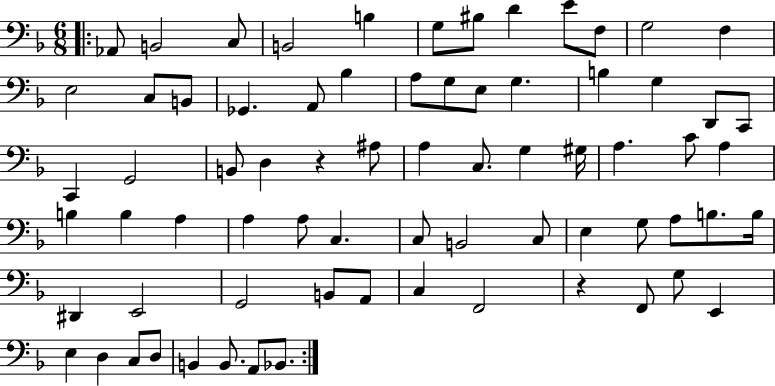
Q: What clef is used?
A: bass